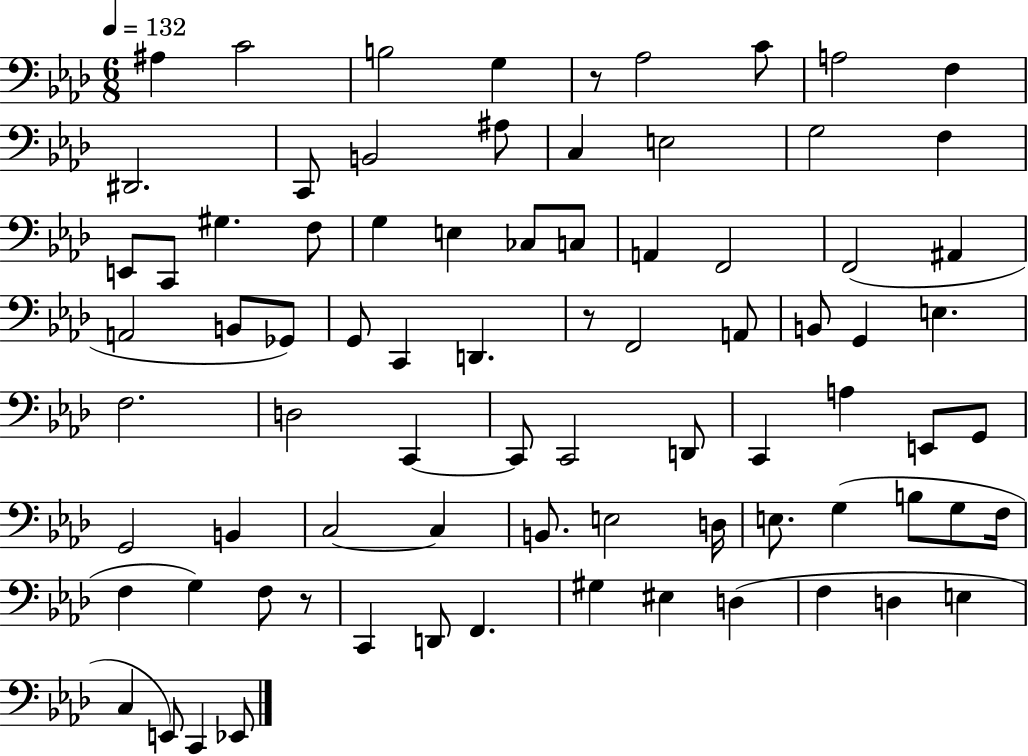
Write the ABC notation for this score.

X:1
T:
M:6/8
L:1/8
Q:1/4=132
K:Ab clef=bass
^A,2 C4 | =B,4 G,2 | z A,4 C | =A,4 F,2 |
^D,,6 | C,, =B,,4 ^A, | C,2 =E,4 | G,4 F,2 |
=E,, C,, ^G,3 F, | G,2 =E,2 _C, =C, | =A,,2 F,,4 | (F,,4 ^A,,2 |
=A,,4 =B,, _G,,) | G,, C,,2 =D,,3 | z F,,4 =A,, | =B,, G,,2 =E,3 |
F,6 | =D,4 C,,2- | C,, C,,4 =D,, | C,,2 =A,2 =E,, G,, |
G,,4 =B,,2 | C,4- C,2 | =B,,3/2 =E,4 =D,/2 | =E,3/2 (G,2 =B, G, F,/2 |
F,2 G,2) F, z | C,,2 =D,, F,,3 | ^G,2 ^E,2 (=D,2 | F,2 =D,2 =E,2 |
C,2 =E,,) C,,2 _E,, |]